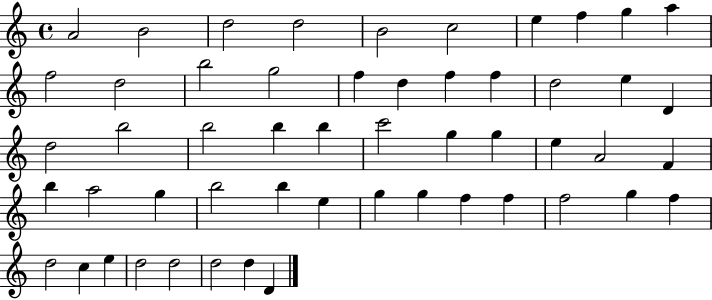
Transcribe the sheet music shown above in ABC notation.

X:1
T:
M:C
L:1/8
K:C
A4 B4 | d4 d4 | B4 c4 | e2 f2 g2 a2 |
f4 d4 | b4 g4 | f2 d2 f2 f2 | d4 e2 D2 |
d4 b4 | b4 b2 b2 | c'4 g2 g2 | e2 A4 F2 |
b2 a4 g2 | b4 b2 e2 | g2 g2 f2 f2 | f4 g2 f2 |
d4 c2 e2 | d4 d4 | d4 d2 D2 |]